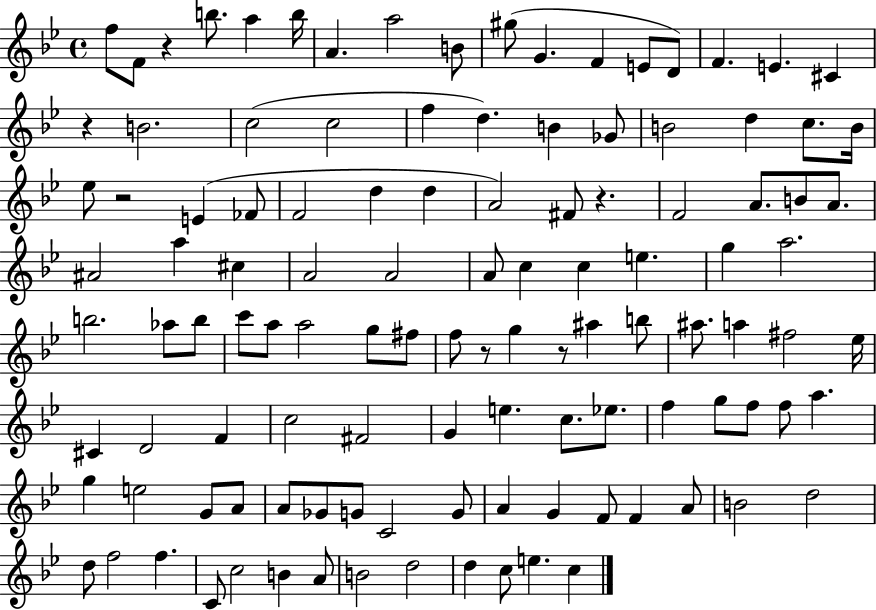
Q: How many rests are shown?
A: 6